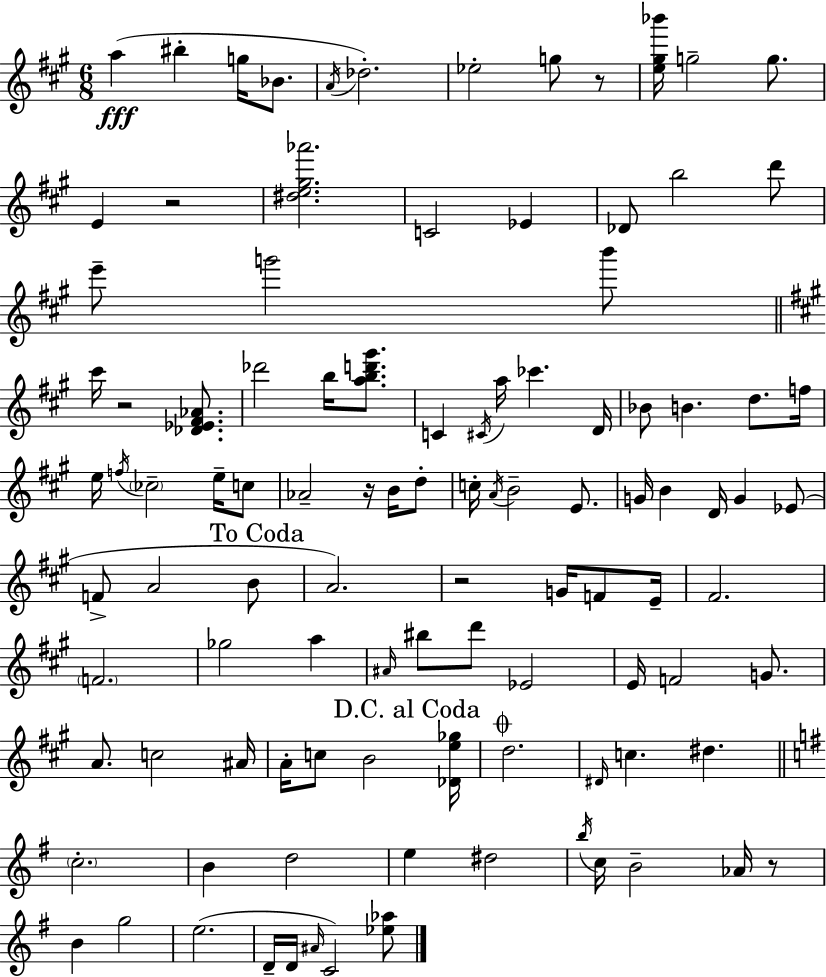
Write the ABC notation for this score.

X:1
T:
M:6/8
L:1/8
K:A
(!fff!a2 .^b2 =g/2 _B3/2 | {/A/2} ._d6) | ._e4 =g z | [eg_b']/2 !tenuto!=g4 =g3/2 |
E2 z4 | [^deg_a']6 | =C4 _E2 | _D b4 =d' |
!tenuto!e' =g'4 b' ||
K:A
c'/2 z4 [_D_EF_A]3/2 | _d'4 b/2 [ab=d'g']3/2 | =C2 {/^C/2} a/2 _c'3 D/2 | _B =B3 d3/2 =f/2 |
e/2 {/=f/2} !tenuto!_c4 !tenuto!e/2 =c | !tenuto!_A4 z/2 B/2 .d | .=c/2 {/A/2} !tenuto!B4 E3/2 | =G/2 B2 D/2 =G2 (_E |
!accent!=F A4 B "^To Coda"| A6) | z4 =G/2 =F !tenuto!E/2 | F6 |
=F6 | _g4 a2 | {^A/2} ^b d' _E4 | E/2 =F4 =G3/2 |
A3/2 =c4 ^A/2 | .A/2 =c B4 [_De_g]/2 "^D.C. al Coda"| !coda!d6 | {^D/2} =c3 ^d3 ||
K:Em
.c6 | B2 d4 | e2 ^d4 | {/b/2} c/2 !tenuto!B4 _A/2 z |
B2 g4 | (e6 | !tenuto!D/2 D/2 {^A/2} C4) [_e_a] |]